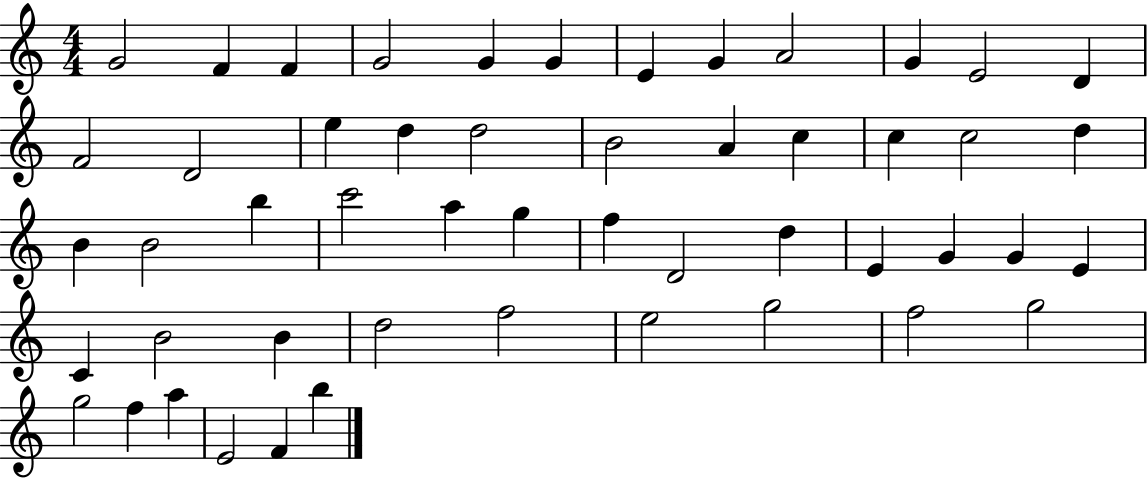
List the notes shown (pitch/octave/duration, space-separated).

G4/h F4/q F4/q G4/h G4/q G4/q E4/q G4/q A4/h G4/q E4/h D4/q F4/h D4/h E5/q D5/q D5/h B4/h A4/q C5/q C5/q C5/h D5/q B4/q B4/h B5/q C6/h A5/q G5/q F5/q D4/h D5/q E4/q G4/q G4/q E4/q C4/q B4/h B4/q D5/h F5/h E5/h G5/h F5/h G5/h G5/h F5/q A5/q E4/h F4/q B5/q